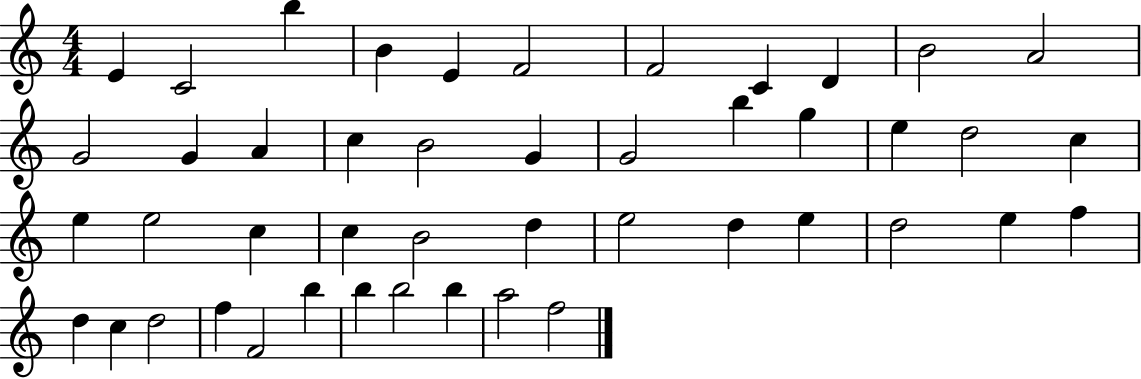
X:1
T:
M:4/4
L:1/8
K:C
E2 C4 b2 | B2 E2 F4 | F4 C2 D2 | B4 A4 |
G4 G2 A2 | c2 B4 G2 | G4 b2 g2 | e2 d4 c2 |
e2 e4 c2 | c2 B4 d2 | e4 d2 e2 | d4 e2 f2 |
d2 c2 d4 | f2 F4 b2 | b2 b4 b2 | a4 f4 |]